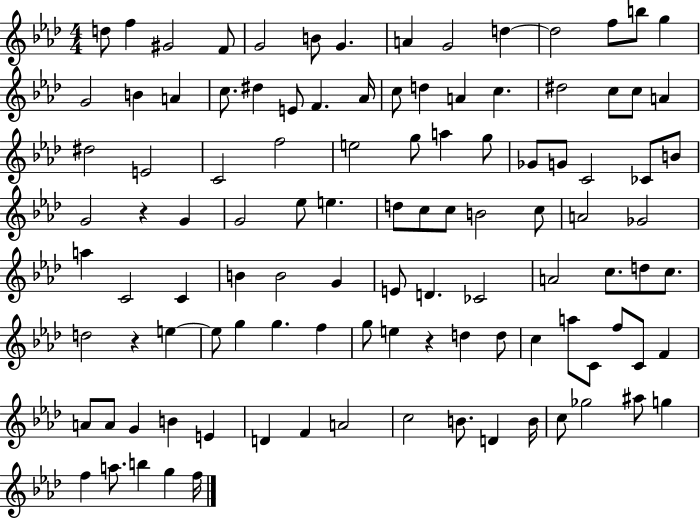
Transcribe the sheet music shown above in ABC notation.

X:1
T:
M:4/4
L:1/8
K:Ab
=d f2 ^G4 F | G4 =B G3 | =A2 G4 =d2- | =d4 f =b g2 |
G4 =B2 =A2 | c3/2 ^d2 =E F3 A/2 | c =d2 =A2 c3 | ^d4 c c =A2 |
^d4 =E4 | C4 f4 | =e4 g =a2 g | _G =G C4 _C =B |
G4 z2 G2 | G4 e =e3 | =d c c =B4 c | =A4 _G4 |
=a2 C4 C2 | =B2 =B4 G2 | =E =D3 _C4 | =A4 c3/2 =d c3/2 |
=d4 z2 =e2- | =e g2 g3 f2 | g =e2 z2 =d2 =d | c2 =a C f C F2 |
=A =A G2 =B2 =E2 | =D2 F2 =A4 | c4 =B3/2 =D2 =B/2 | c _g4 ^a =g2 |
f2 =a3/2 =b2 g2 f/2 |]